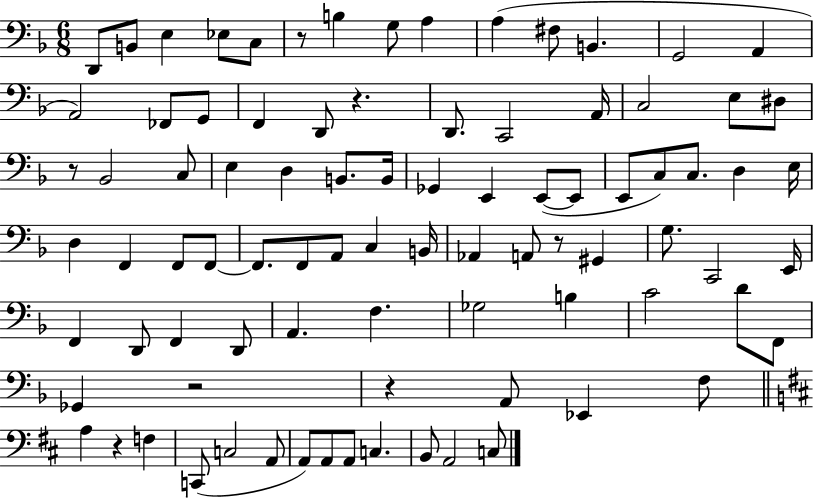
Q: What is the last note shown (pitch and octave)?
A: C3